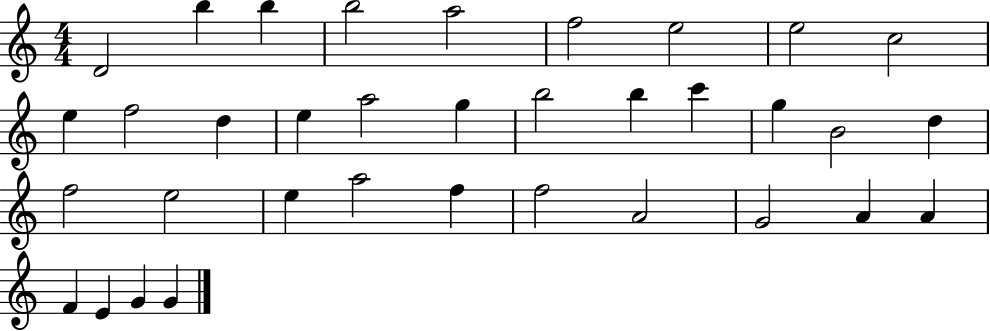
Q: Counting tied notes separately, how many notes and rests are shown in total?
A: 35